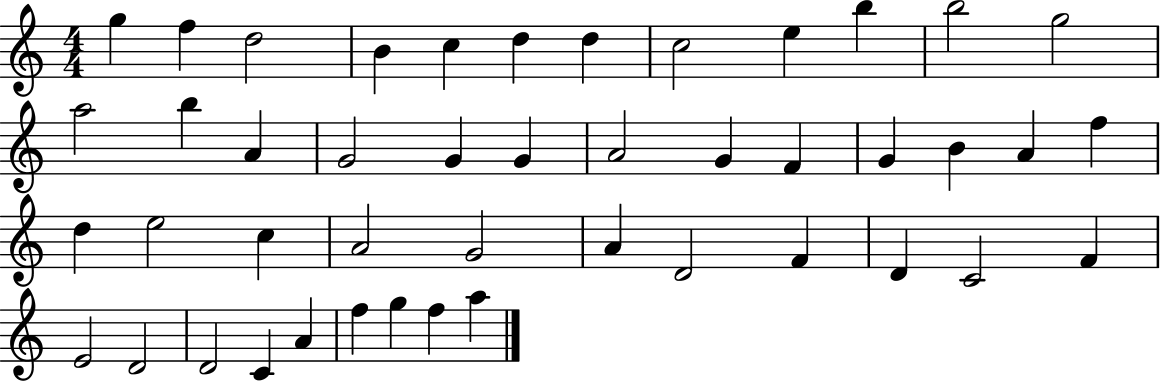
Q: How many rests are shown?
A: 0